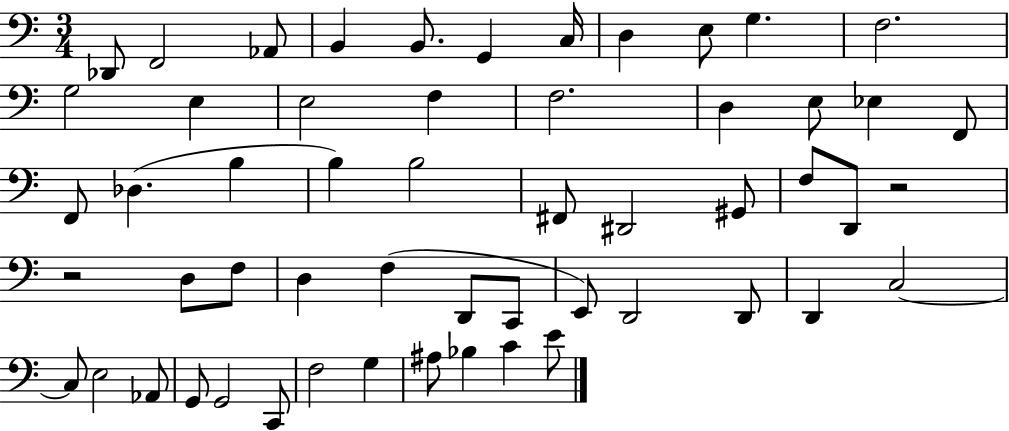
{
  \clef bass
  \numericTimeSignature
  \time 3/4
  \key c \major
  des,8 f,2 aes,8 | b,4 b,8. g,4 c16 | d4 e8 g4. | f2. | \break g2 e4 | e2 f4 | f2. | d4 e8 ees4 f,8 | \break f,8 des4.( b4 | b4) b2 | fis,8 dis,2 gis,8 | f8 d,8 r2 | \break r2 d8 f8 | d4 f4( d,8 c,8 | e,8) d,2 d,8 | d,4 c2~ | \break c8 e2 aes,8 | g,8 g,2 c,8 | f2 g4 | ais8 bes4 c'4 e'8 | \break \bar "|."
}